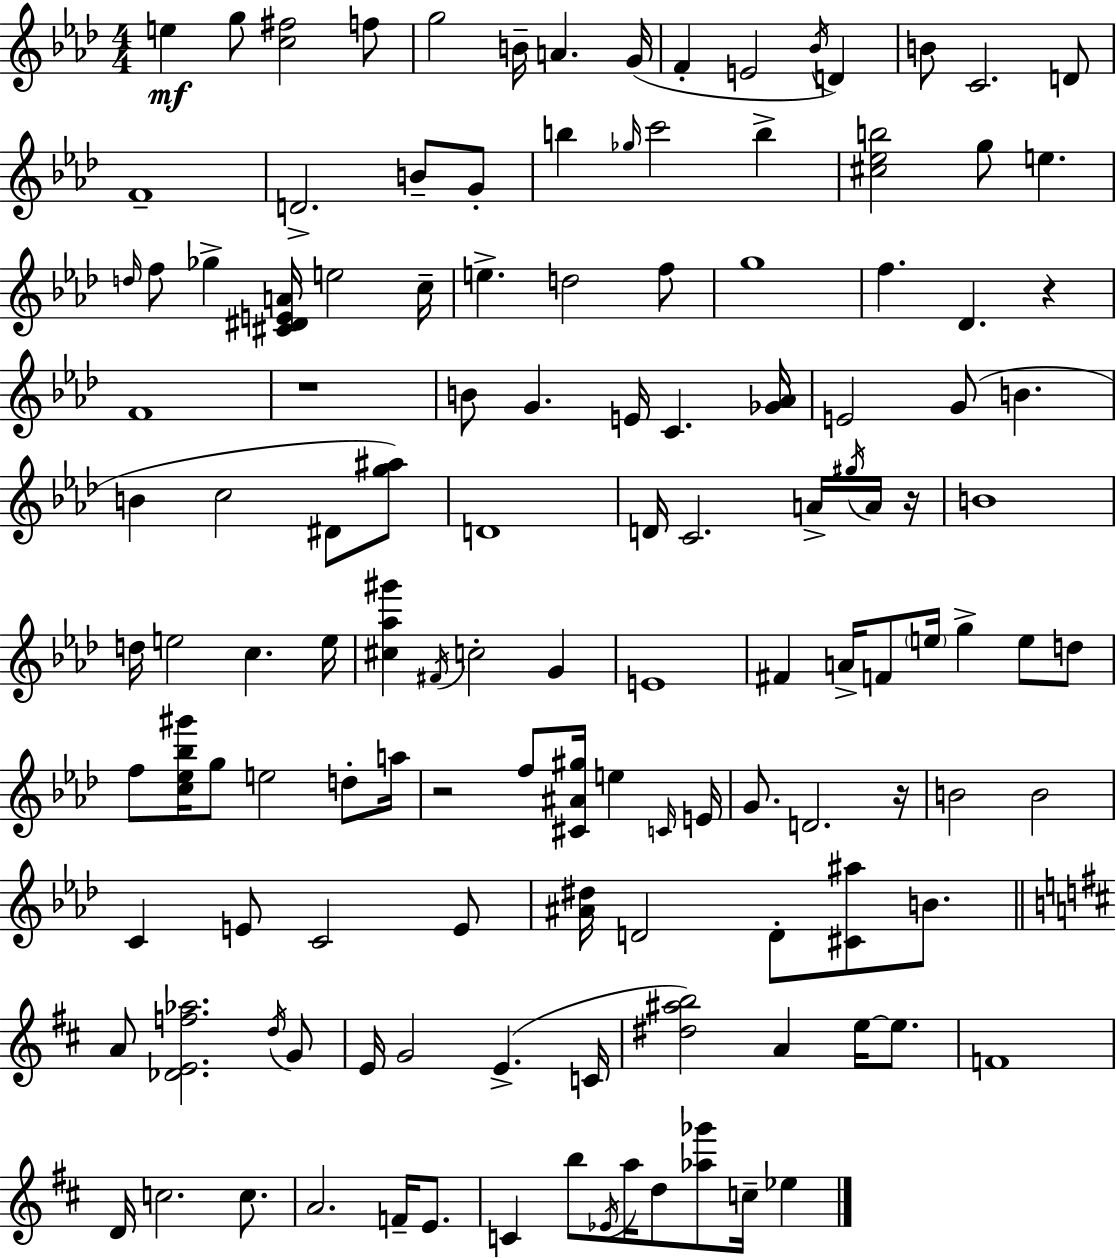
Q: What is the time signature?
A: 4/4